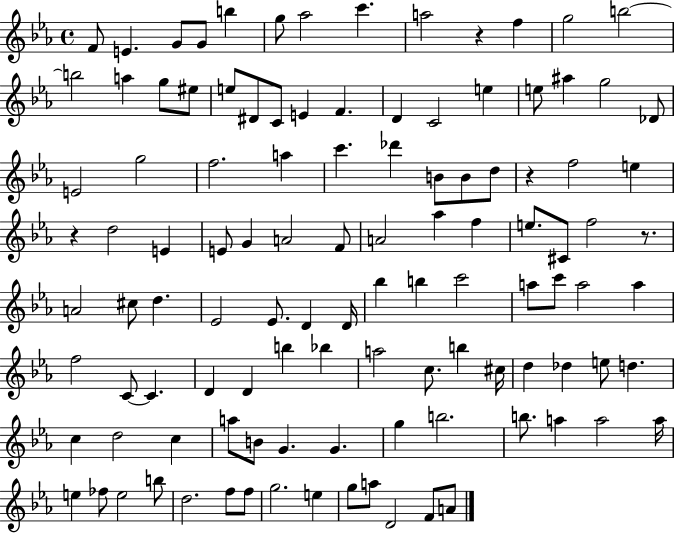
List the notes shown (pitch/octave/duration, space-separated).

F4/e E4/q. G4/e G4/e B5/q G5/e Ab5/h C6/q. A5/h R/q F5/q G5/h B5/h B5/h A5/q G5/e E#5/e E5/e D#4/e C4/e E4/q F4/q. D4/q C4/h E5/q E5/e A#5/q G5/h Db4/e E4/h G5/h F5/h. A5/q C6/q. Db6/q B4/e B4/e D5/e R/q F5/h E5/q R/q D5/h E4/q E4/e G4/q A4/h F4/e A4/h Ab5/q F5/q E5/e. C#4/e F5/h R/e. A4/h C#5/e D5/q. Eb4/h Eb4/e. D4/q D4/s Bb5/q B5/q C6/h A5/e C6/e A5/h A5/q F5/h C4/e C4/q. D4/q D4/q B5/q Bb5/q A5/h C5/e. B5/q C#5/s D5/q Db5/q E5/e D5/q. C5/q D5/h C5/q A5/e B4/e G4/q. G4/q. G5/q B5/h. B5/e. A5/q A5/h A5/s E5/q Fb5/e E5/h B5/e D5/h. F5/e F5/e G5/h. E5/q G5/e A5/e D4/h F4/e A4/e